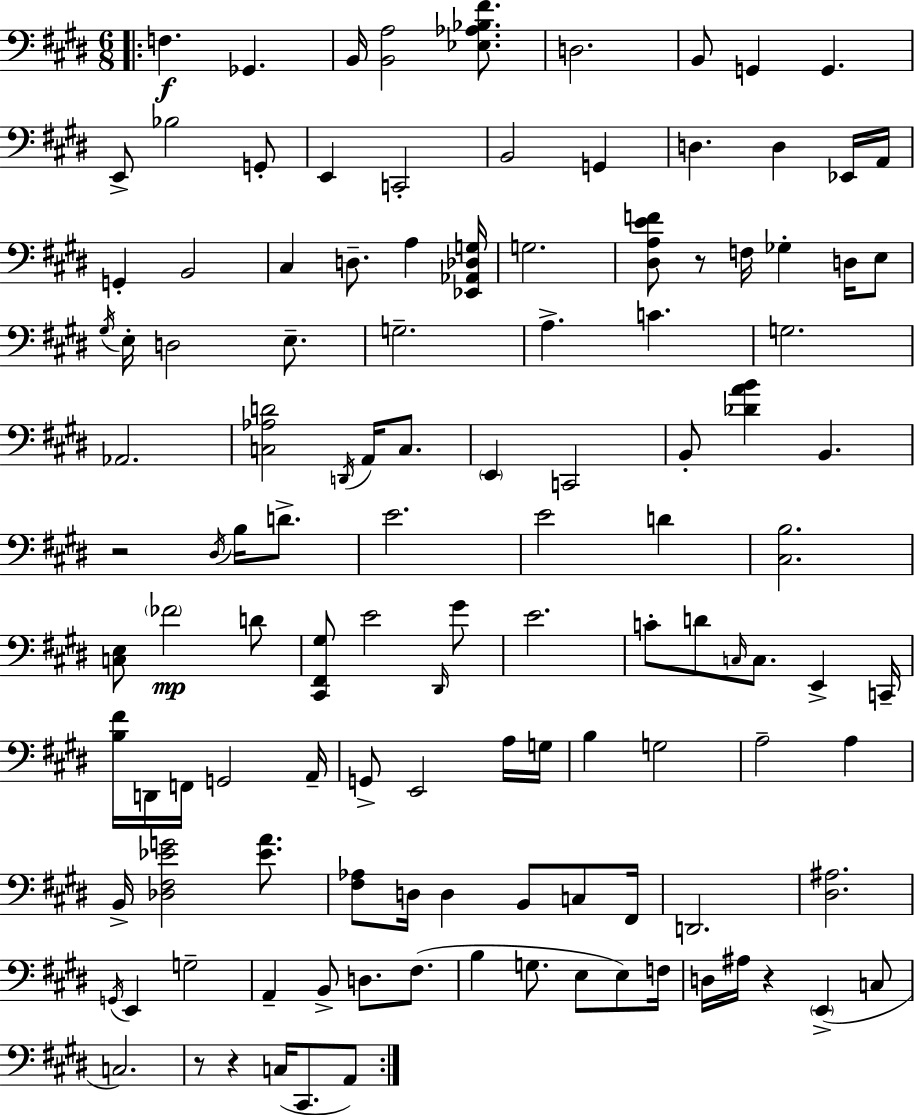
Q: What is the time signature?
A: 6/8